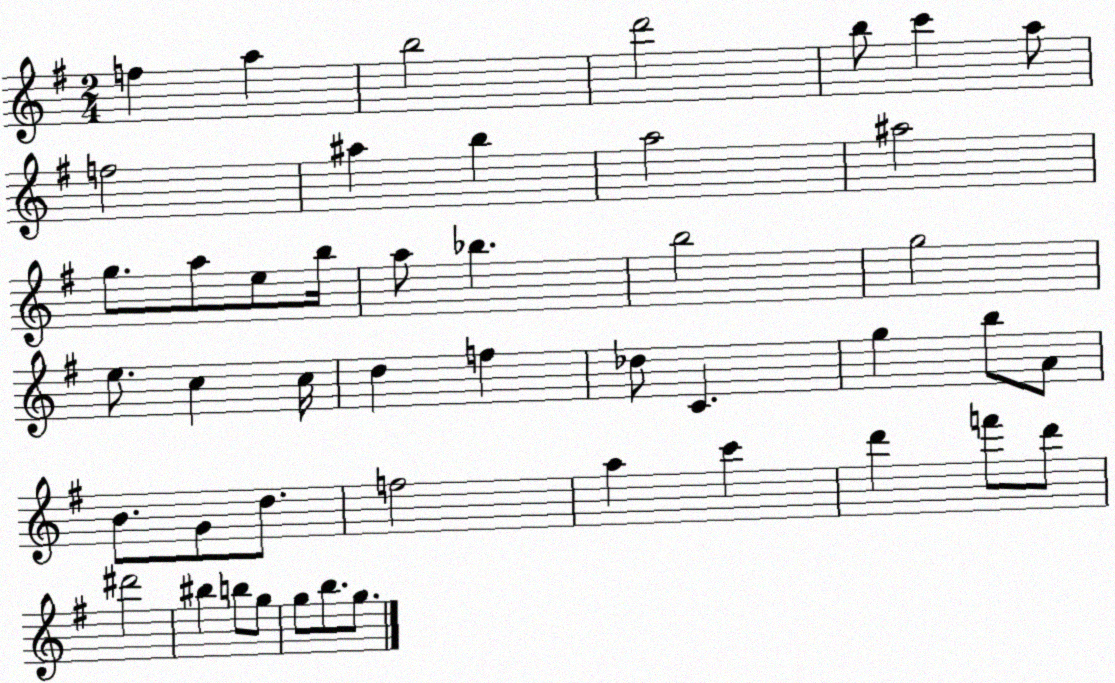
X:1
T:
M:2/4
L:1/8
K:G
=f2 a2 | b4 | d'4 | b c'2 a |
=f4 | ^a2 b2 | a4 | ^a4 |
g3/2 a e b/2 | a _b3 | b4 | g4 |
e3/2 c2 c/2 | d2 =f2 | _d C3 | g2 b A |
B3/2 G d3/2 | =f4 | a2 c'2 | d'2 =f' d' |
^d'4 | ^b2 =b g | g b3/2 g3/2 |]